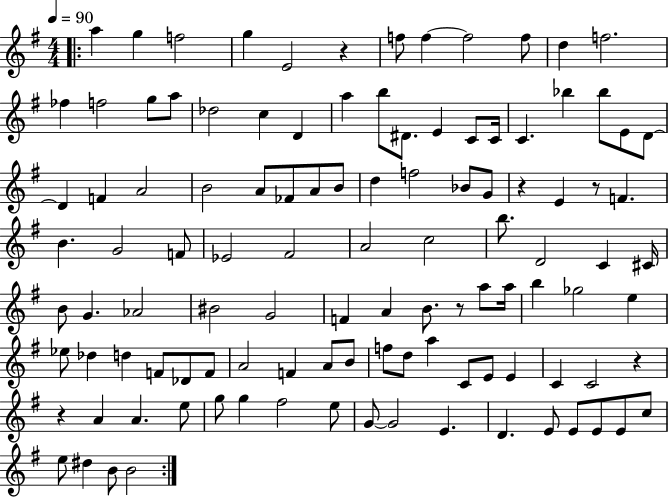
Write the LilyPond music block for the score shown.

{
  \clef treble
  \numericTimeSignature
  \time 4/4
  \key g \major
  \tempo 4 = 90
  \repeat volta 2 { \bar ".|:" a''4 g''4 f''2 | g''4 e'2 r4 | f''8 f''4~ f''2 f''8 | d''4 f''2. | \break fes''4 f''2 g''8 a''8 | des''2 c''4 d'4 | a''4 b''8 dis'8. e'4 c'8 c'16 | c'4. bes''4 bes''8 e'8 d'8~ | \break d'4 f'4 a'2 | b'2 a'8 fes'8 a'8 b'8 | d''4 f''2 bes'8 g'8 | r4 e'4 r8 f'4. | \break b'4. g'2 f'8 | ees'2 fis'2 | a'2 c''2 | b''8. d'2 c'4 cis'16 | \break b'8 g'4. aes'2 | bis'2 g'2 | f'4 a'4 b'8. r8 a''8 a''16 | b''4 ges''2 e''4 | \break ees''8 des''4 d''4 f'8 des'8 f'8 | a'2 f'4 a'8 b'8 | f''8 d''8 a''4 c'8 e'8 e'4 | c'4 c'2 r4 | \break r4 a'4 a'4. e''8 | g''8 g''4 fis''2 e''8 | g'8~ g'2 e'4. | d'4. e'8 e'8 e'8 e'8 c''8 | \break e''8 dis''4 b'8 b'2 | }
}